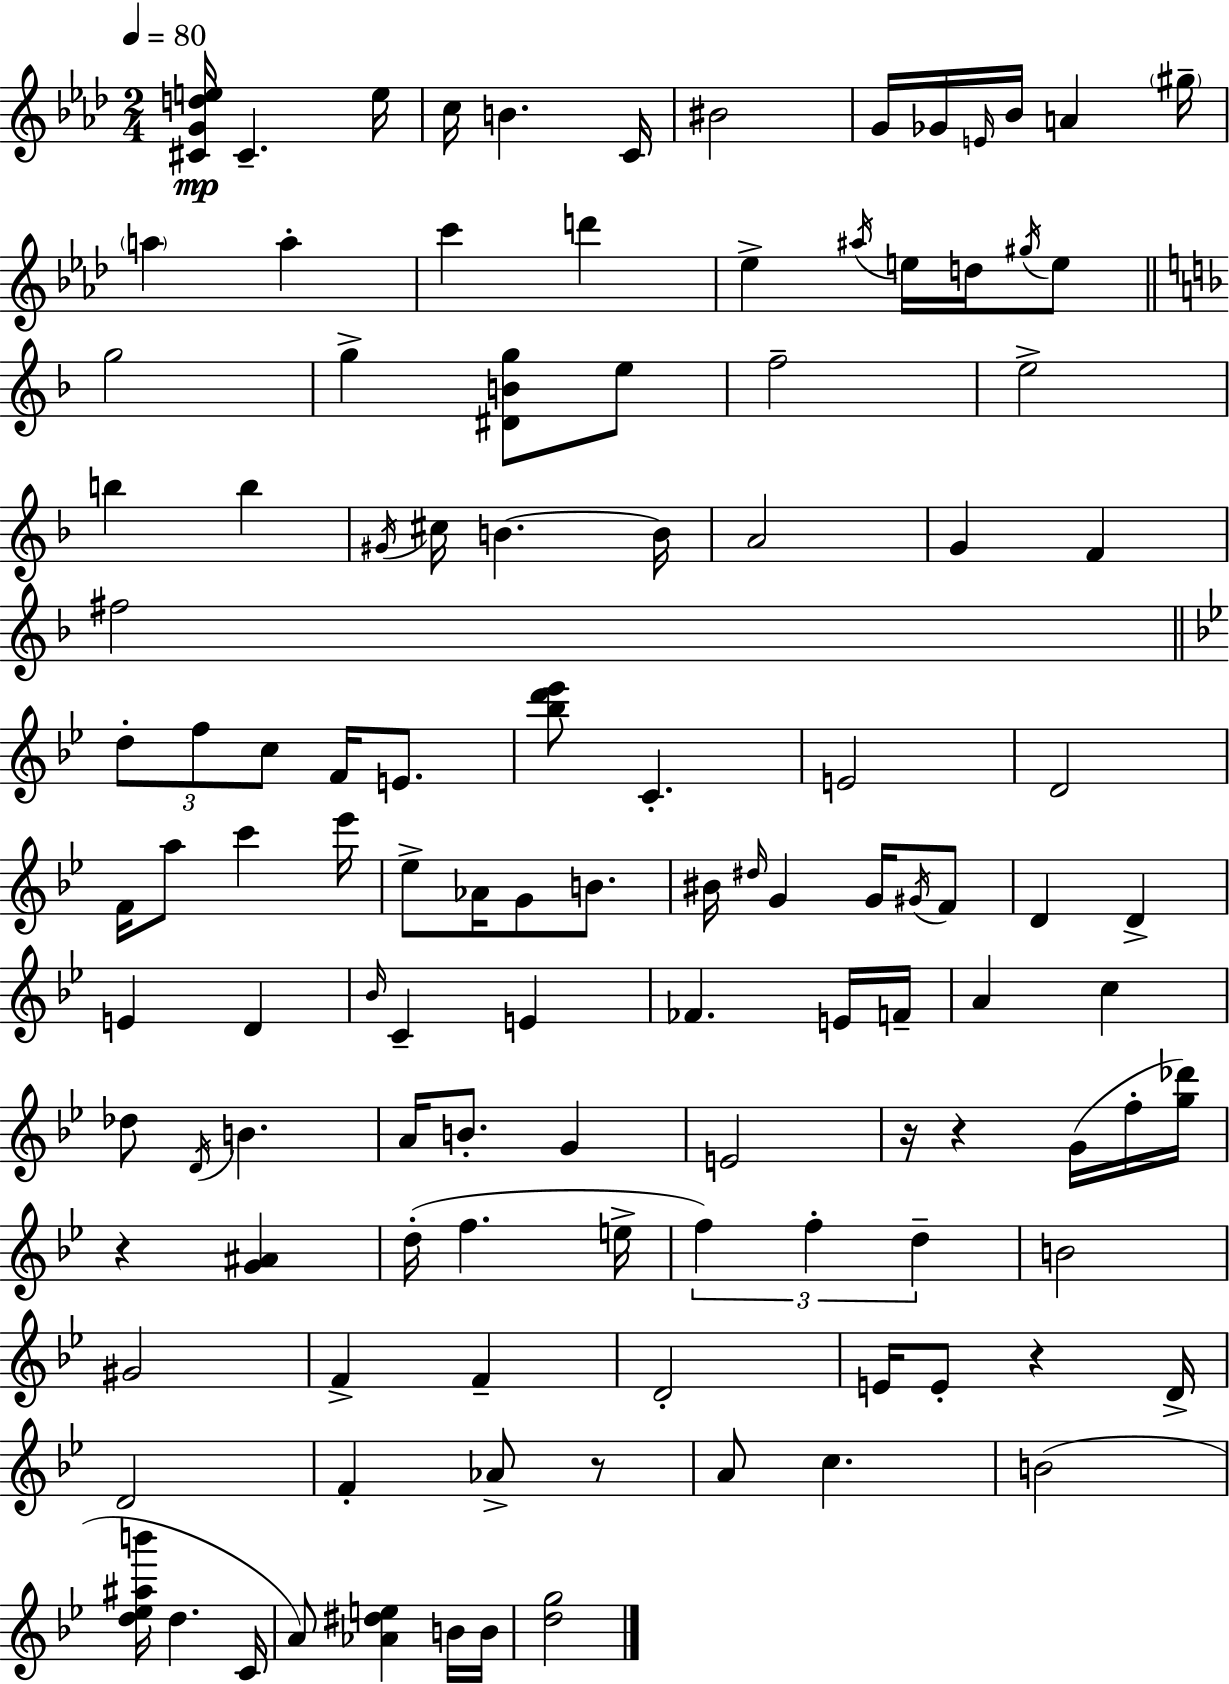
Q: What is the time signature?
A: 2/4